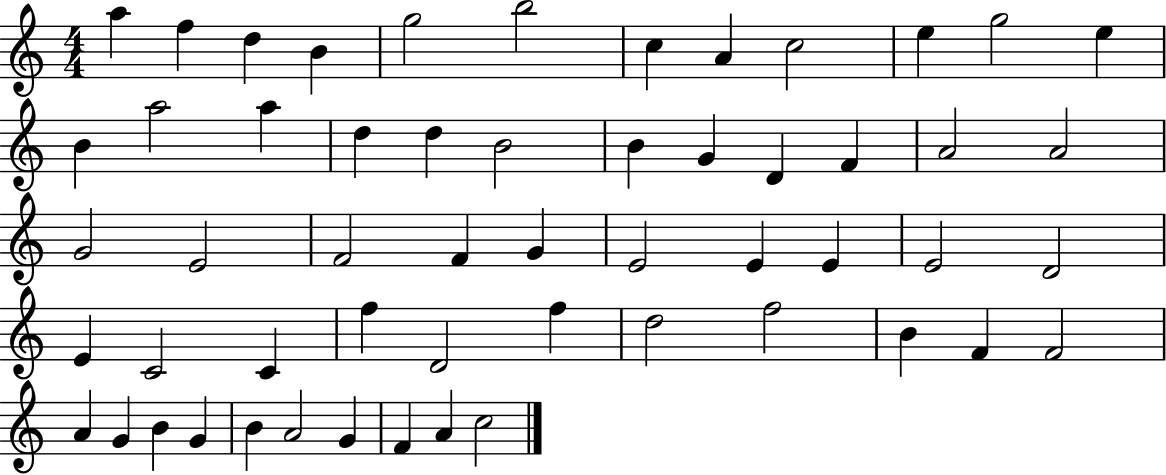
A5/q F5/q D5/q B4/q G5/h B5/h C5/q A4/q C5/h E5/q G5/h E5/q B4/q A5/h A5/q D5/q D5/q B4/h B4/q G4/q D4/q F4/q A4/h A4/h G4/h E4/h F4/h F4/q G4/q E4/h E4/q E4/q E4/h D4/h E4/q C4/h C4/q F5/q D4/h F5/q D5/h F5/h B4/q F4/q F4/h A4/q G4/q B4/q G4/q B4/q A4/h G4/q F4/q A4/q C5/h